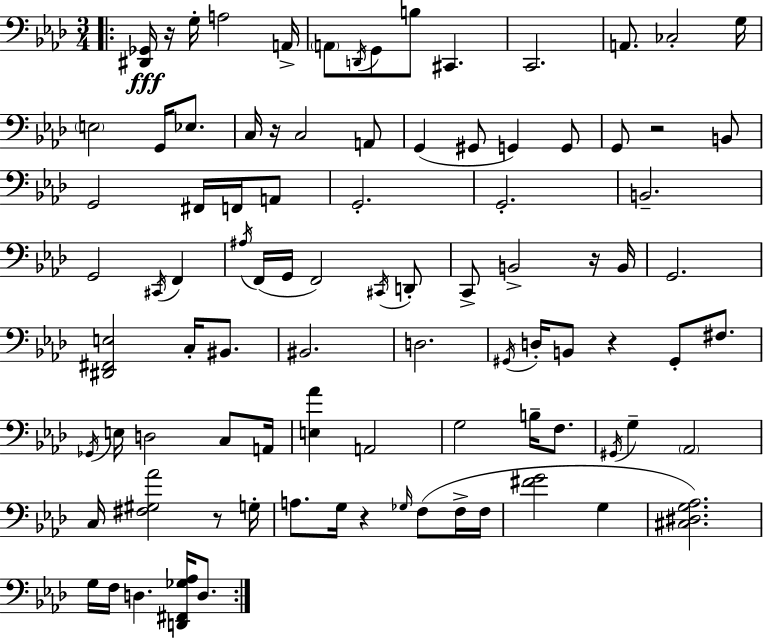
[D#2,Gb2]/s R/s G3/s A3/h A2/s A2/e {D2/s} G2/e B3/e C#2/q. C2/h. A2/e. Cb3/h G3/s E3/h G2/s Eb3/e. C3/s R/s C3/h A2/e G2/q G#2/e G2/q G2/e G2/e R/h B2/e G2/h F#2/s F2/s A2/e G2/h. G2/h. B2/h. G2/h {C#2/s} F2/q {A#3/s} F2/s G2/s F2/h {C#2/s} D2/e C2/e B2/h R/s B2/s G2/h. [D#2,F#2,E3]/h C3/s B#2/e. B#2/h. D3/h. {G#2/s} D3/s B2/e R/q G#2/e F#3/e. {Gb2/s} E3/s D3/h C3/e A2/s [E3,Ab4]/q A2/h G3/h B3/s F3/e. {G#2/s} G3/q Ab2/h C3/s [F#3,G#3,Ab4]/h R/e G3/s A3/e. G3/s R/q {Gb3/s} F3/e F3/s F3/s [F#4,G4]/h G3/q [C#3,D#3,G3,Ab3]/h. G3/s F3/s D3/q. [D2,F#2,Gb3,Ab3]/s D3/e.